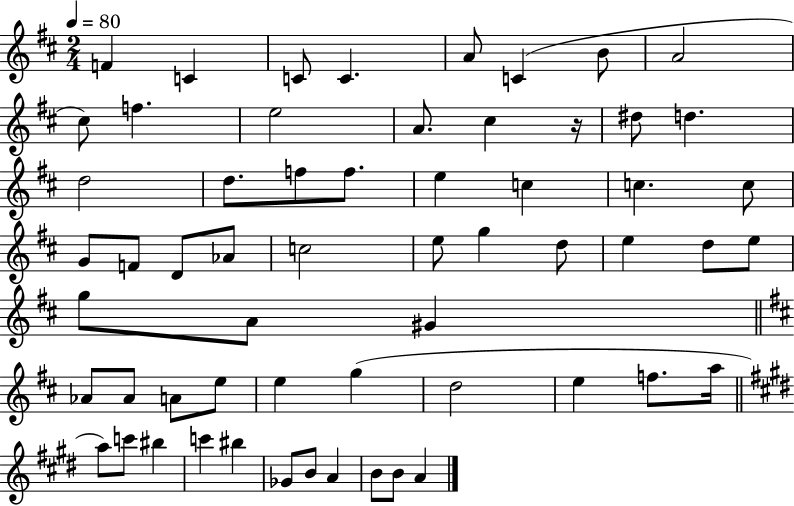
X:1
T:
M:2/4
L:1/8
Q:1/4=80
K:D
=F2 =C2 | =C =C3 | A (=C2 B | A4 |
c) =f3 | e4 | A3/2 c2 z/2 | ^d =d3 |
d4 | d3/2 =f =f3/2 | e2 =c2 | =c3 =c |
G =F D _A | =c4 | e g2 d | e2 d e |
g A ^G2 ||
K:Bm
_A _A =A e | e2 (g2 | d4 | e2 =f3/2 a/2 ||
K:E
a) =c' ^b2 | =c'2 ^b2 | _G B A2 | B B A2 |]